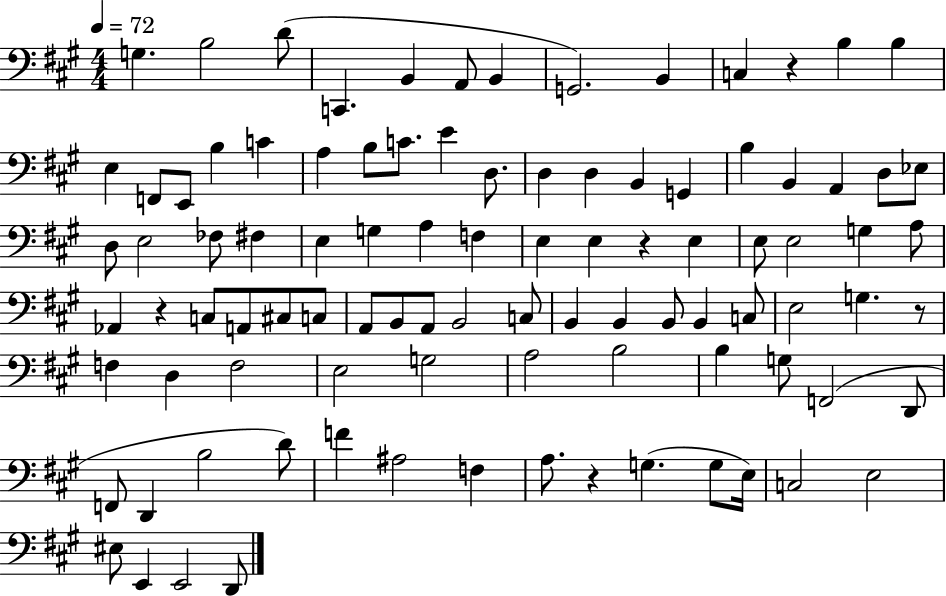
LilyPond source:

{
  \clef bass
  \numericTimeSignature
  \time 4/4
  \key a \major
  \tempo 4 = 72
  g4. b2 d'8( | c,4. b,4 a,8 b,4 | g,2.) b,4 | c4 r4 b4 b4 | \break e4 f,8 e,8 b4 c'4 | a4 b8 c'8. e'4 d8. | d4 d4 b,4 g,4 | b4 b,4 a,4 d8 ees8 | \break d8 e2 fes8 fis4 | e4 g4 a4 f4 | e4 e4 r4 e4 | e8 e2 g4 a8 | \break aes,4 r4 c8 a,8 cis8 c8 | a,8 b,8 a,8 b,2 c8 | b,4 b,4 b,8 b,4 c8 | e2 g4. r8 | \break f4 d4 f2 | e2 g2 | a2 b2 | b4 g8 f,2( d,8 | \break f,8 d,4 b2 d'8) | f'4 ais2 f4 | a8. r4 g4.( g8 e16) | c2 e2 | \break eis8 e,4 e,2 d,8 | \bar "|."
}